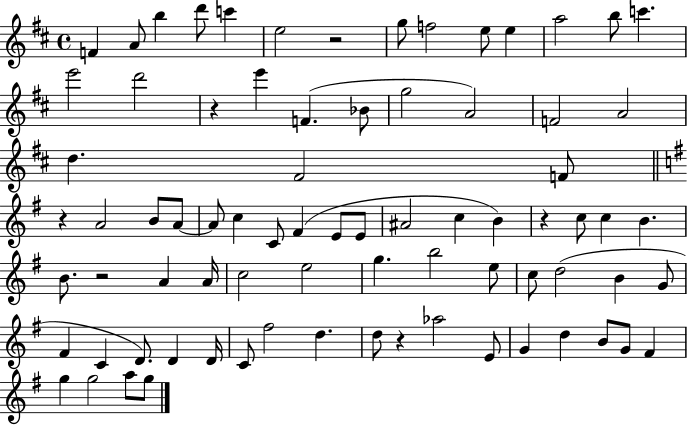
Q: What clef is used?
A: treble